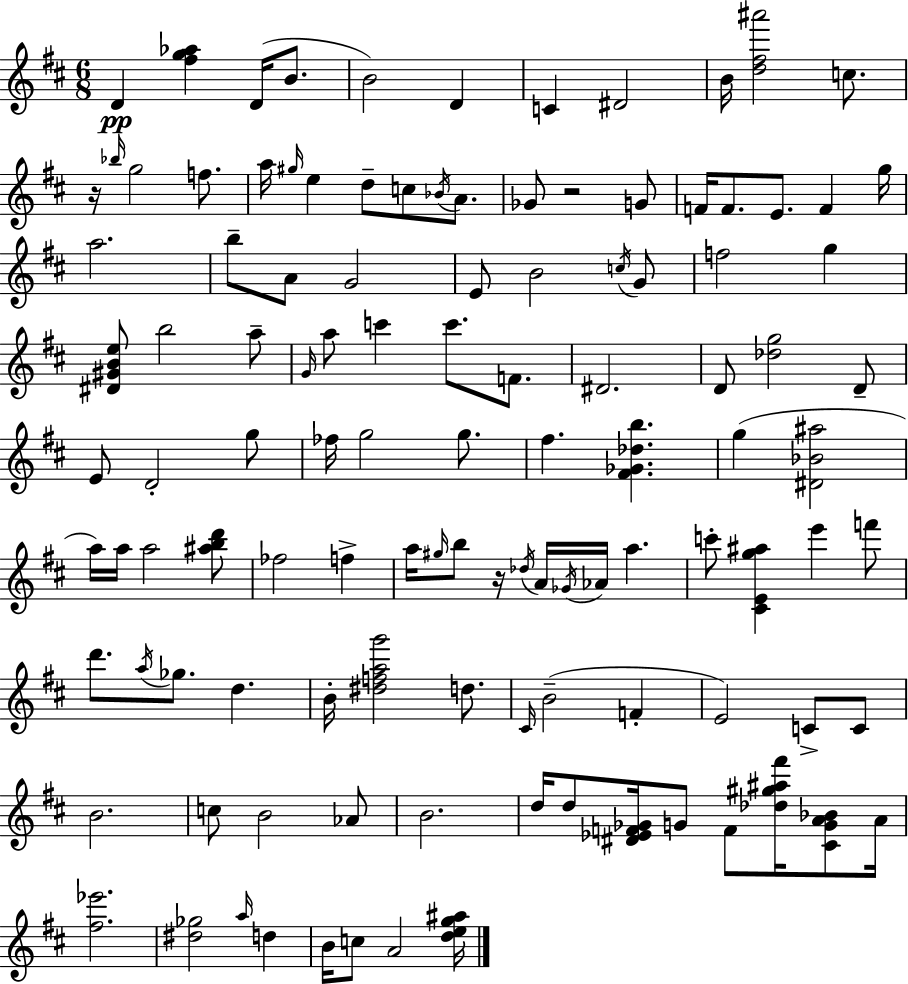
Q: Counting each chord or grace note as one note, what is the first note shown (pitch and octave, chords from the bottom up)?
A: D4